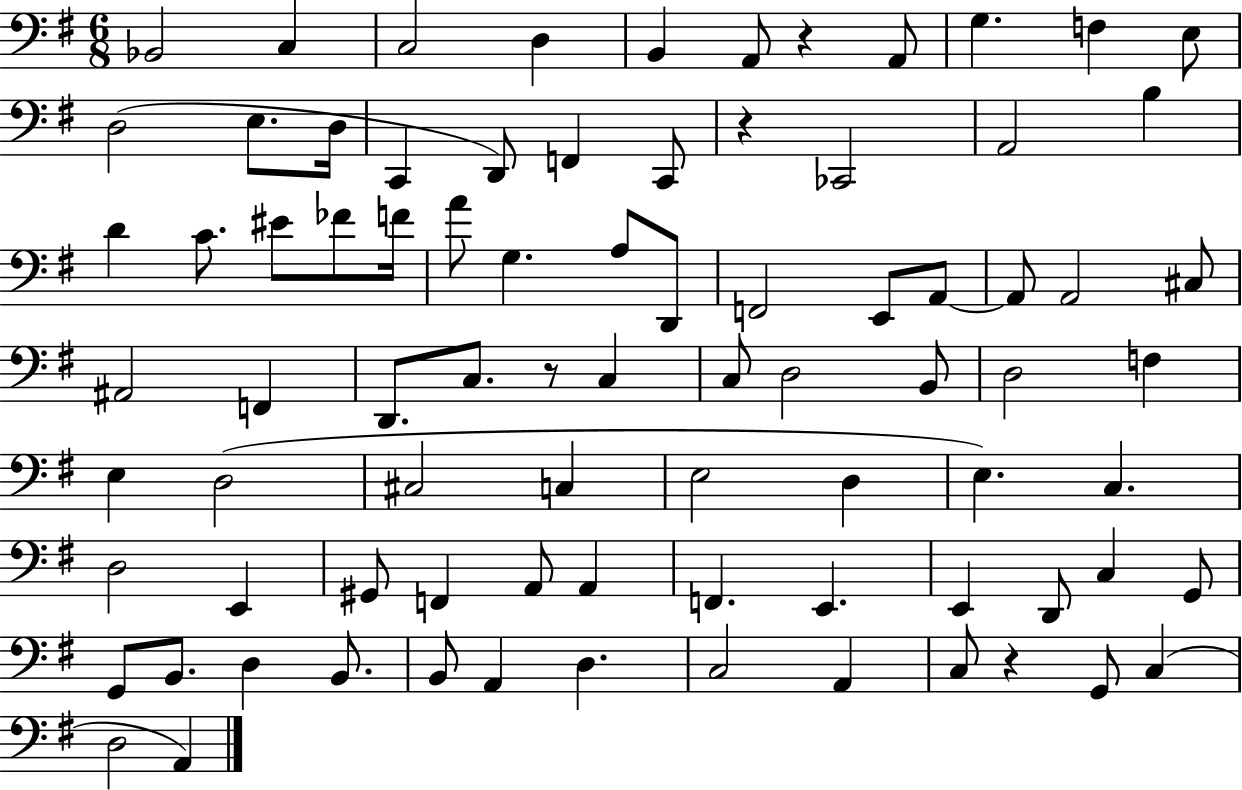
Bb2/h C3/q C3/h D3/q B2/q A2/e R/q A2/e G3/q. F3/q E3/e D3/h E3/e. D3/s C2/q D2/e F2/q C2/e R/q Cb2/h A2/h B3/q D4/q C4/e. E#4/e Fb4/e F4/s A4/e G3/q. A3/e D2/e F2/h E2/e A2/e A2/e A2/h C#3/e A#2/h F2/q D2/e. C3/e. R/e C3/q C3/e D3/h B2/e D3/h F3/q E3/q D3/h C#3/h C3/q E3/h D3/q E3/q. C3/q. D3/h E2/q G#2/e F2/q A2/e A2/q F2/q. E2/q. E2/q D2/e C3/q G2/e G2/e B2/e. D3/q B2/e. B2/e A2/q D3/q. C3/h A2/q C3/e R/q G2/e C3/q D3/h A2/q